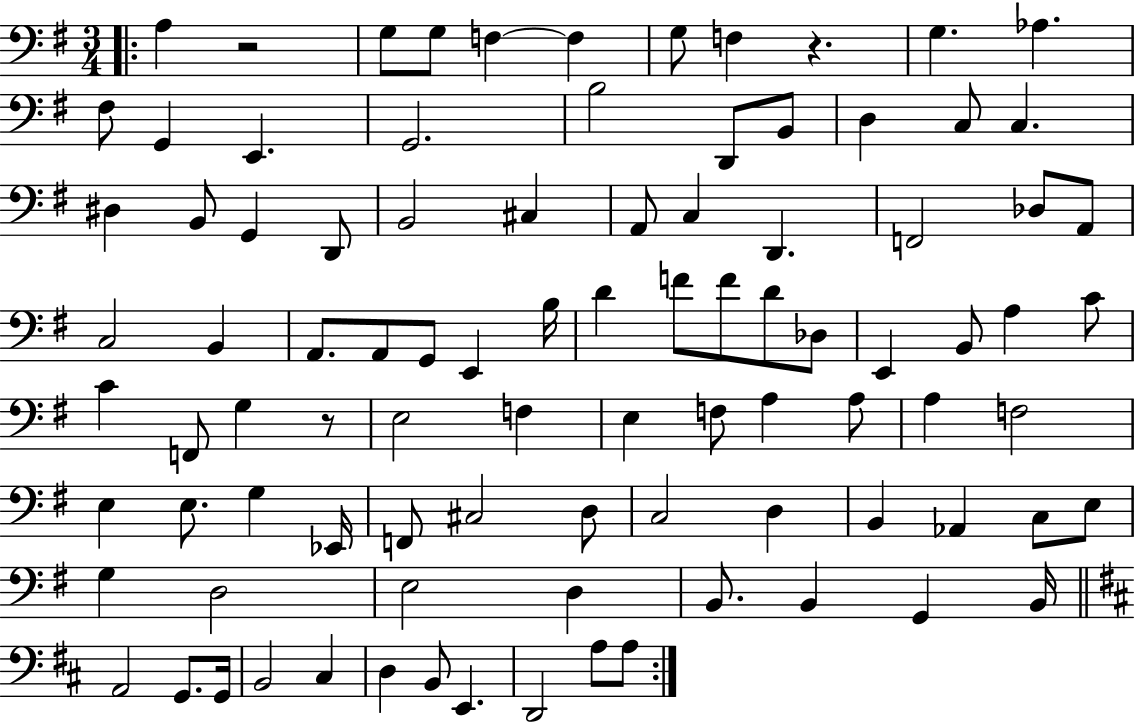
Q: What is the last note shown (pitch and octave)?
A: A3